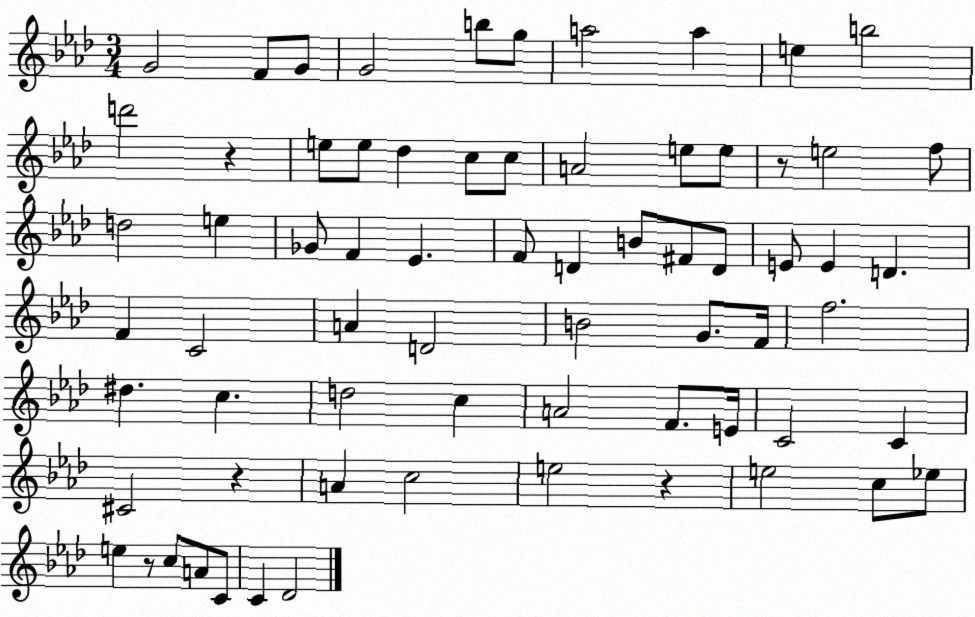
X:1
T:
M:3/4
L:1/8
K:Ab
G4 F G | G4 =b g | =a4 =a2 | =e2 =b4 |
=d'4 z2 | =e =e d2 c c | =A4 =e =e | z =e4 f |
=d4 =e2 | _G F2 E3 | F =D2 =B ^F =D | =E =E2 =D3 |
F2 C4 | =A2 =D4 | =B4 G3/2 F/2 | f6 |
^d3 c3 | =d4 c2 | =A4 F3/2 =E/2 | C4 C2 |
^C4 z2 | =A2 c4 | =e4 z2 | =e4 c _e |
=e2 z c =A C | C2 D4 |]